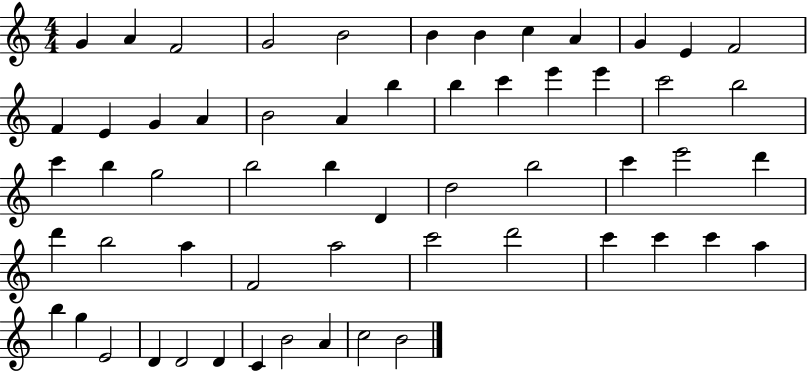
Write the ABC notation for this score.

X:1
T:
M:4/4
L:1/8
K:C
G2 A2 F4 | G4 B4 | B2 B2 c2 A2 | G2 E2 F4 |
F2 E2 G2 A2 | B4 A2 b2 | b2 c'2 e'2 e'2 | c'4 b4 |
c'2 b2 g4 | b4 b2 D2 | d4 b4 | c'2 e'4 d'2 |
d'2 b4 a2 | F4 a4 | c'4 d'4 | c'2 c'2 c'2 a2 |
b2 g2 E4 | D2 D4 D2 | C2 B4 A2 | c4 B4 |]